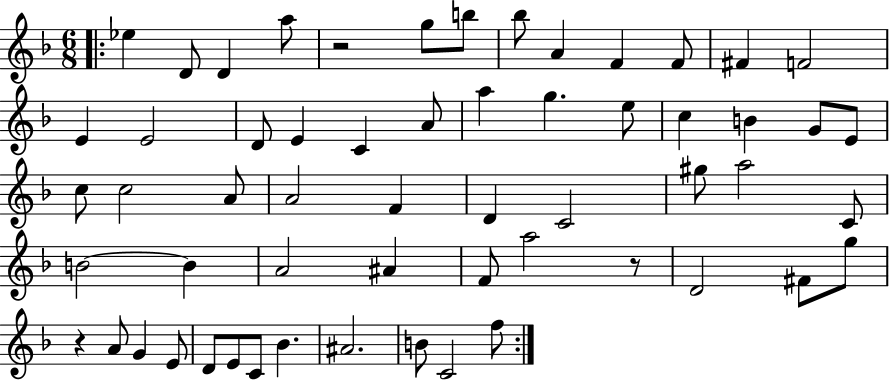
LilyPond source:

{
  \clef treble
  \numericTimeSignature
  \time 6/8
  \key f \major
  \repeat volta 2 { \bar ".|:" ees''4 d'8 d'4 a''8 | r2 g''8 b''8 | bes''8 a'4 f'4 f'8 | fis'4 f'2 | \break e'4 e'2 | d'8 e'4 c'4 a'8 | a''4 g''4. e''8 | c''4 b'4 g'8 e'8 | \break c''8 c''2 a'8 | a'2 f'4 | d'4 c'2 | gis''8 a''2 c'8 | \break b'2~ b'4 | a'2 ais'4 | f'8 a''2 r8 | d'2 fis'8 g''8 | \break r4 a'8 g'4 e'8 | d'8 e'8 c'8 bes'4. | ais'2. | b'8 c'2 f''8 | \break }
}